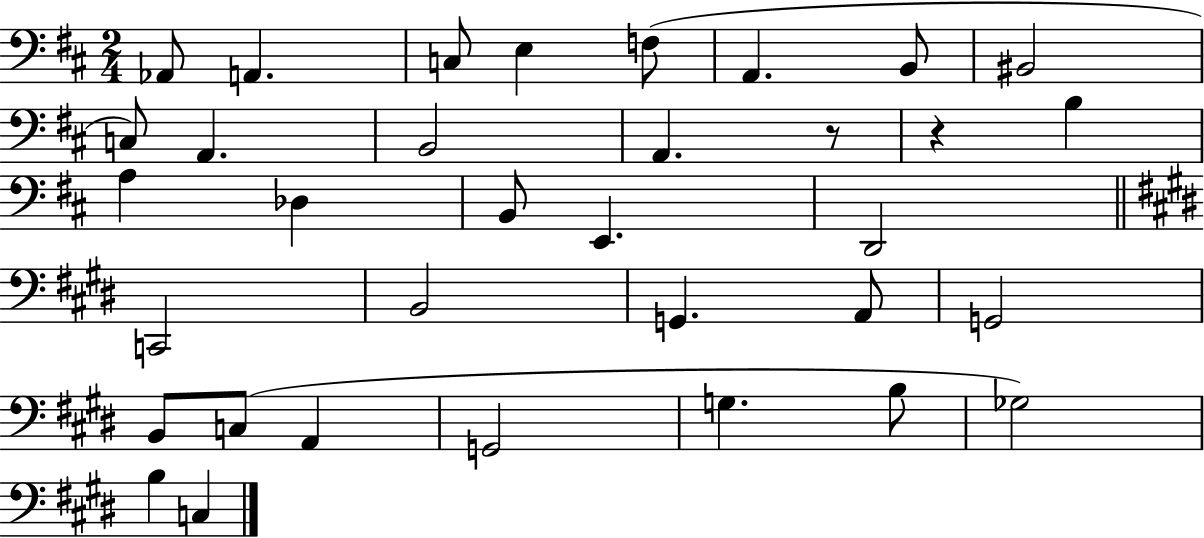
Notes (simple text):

Ab2/e A2/q. C3/e E3/q F3/e A2/q. B2/e B#2/h C3/e A2/q. B2/h A2/q. R/e R/q B3/q A3/q Db3/q B2/e E2/q. D2/h C2/h B2/h G2/q. A2/e G2/h B2/e C3/e A2/q G2/h G3/q. B3/e Gb3/h B3/q C3/q